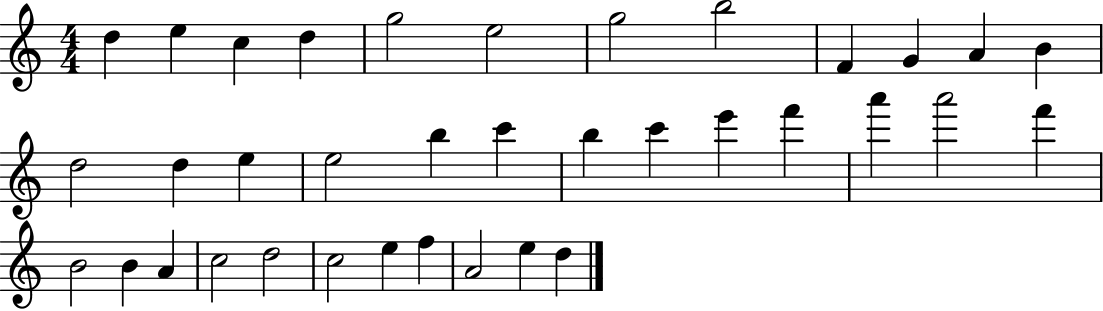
{
  \clef treble
  \numericTimeSignature
  \time 4/4
  \key c \major
  d''4 e''4 c''4 d''4 | g''2 e''2 | g''2 b''2 | f'4 g'4 a'4 b'4 | \break d''2 d''4 e''4 | e''2 b''4 c'''4 | b''4 c'''4 e'''4 f'''4 | a'''4 a'''2 f'''4 | \break b'2 b'4 a'4 | c''2 d''2 | c''2 e''4 f''4 | a'2 e''4 d''4 | \break \bar "|."
}